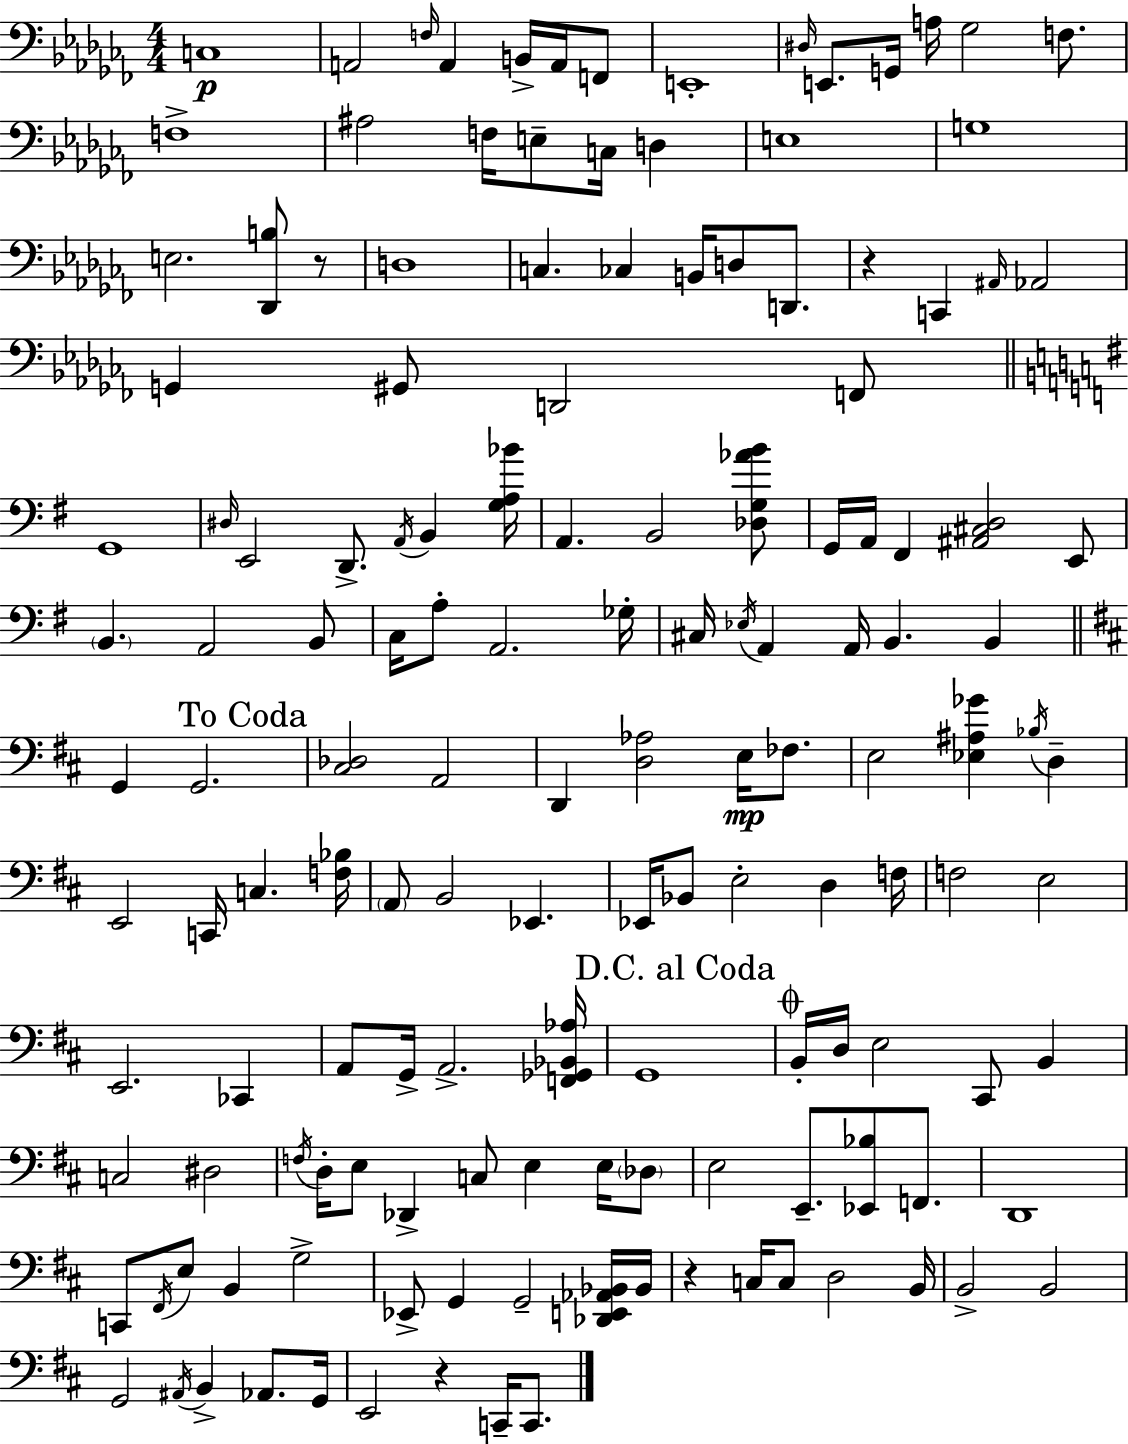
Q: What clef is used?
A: bass